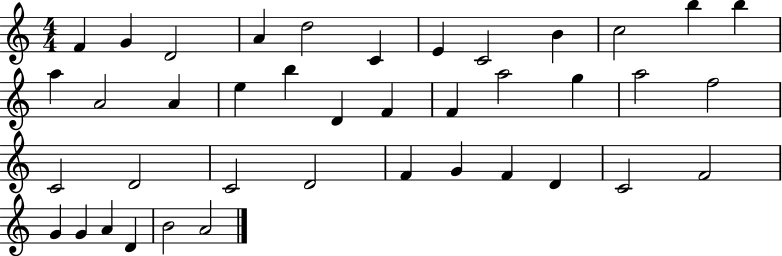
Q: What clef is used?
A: treble